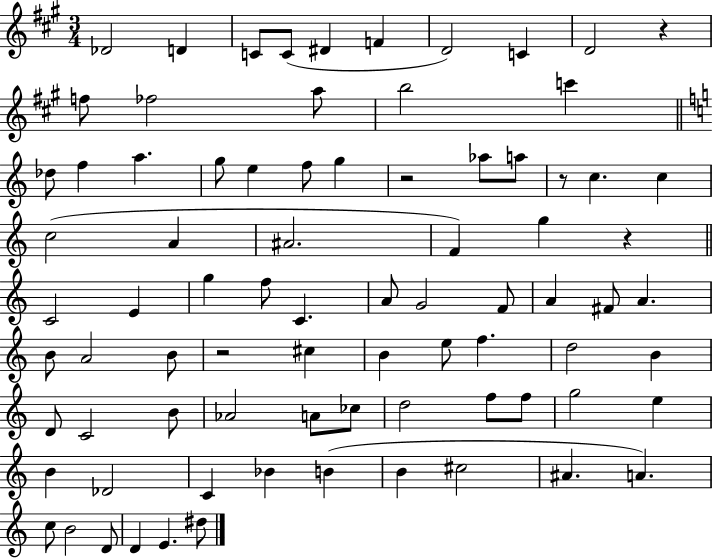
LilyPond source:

{
  \clef treble
  \numericTimeSignature
  \time 3/4
  \key a \major
  des'2 d'4 | c'8 c'8( dis'4 f'4 | d'2) c'4 | d'2 r4 | \break f''8 fes''2 a''8 | b''2 c'''4 | \bar "||" \break \key c \major des''8 f''4 a''4. | g''8 e''4 f''8 g''4 | r2 aes''8 a''8 | r8 c''4. c''4 | \break c''2( a'4 | ais'2. | f'4) g''4 r4 | \bar "||" \break \key c \major c'2 e'4 | g''4 f''8 c'4. | a'8 g'2 f'8 | a'4 fis'8 a'4. | \break b'8 a'2 b'8 | r2 cis''4 | b'4 e''8 f''4. | d''2 b'4 | \break d'8 c'2 b'8 | aes'2 a'8 ces''8 | d''2 f''8 f''8 | g''2 e''4 | \break b'4 des'2 | c'4 bes'4 b'4( | b'4 cis''2 | ais'4. a'4.) | \break c''8 b'2 d'8 | d'4 e'4. dis''8 | \bar "|."
}